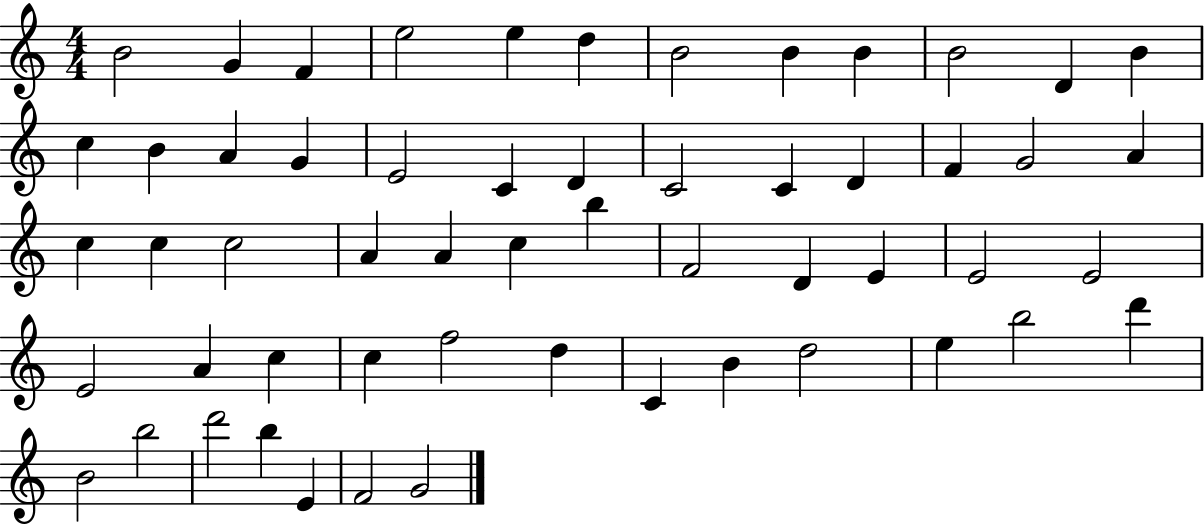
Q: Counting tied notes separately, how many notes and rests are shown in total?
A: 56